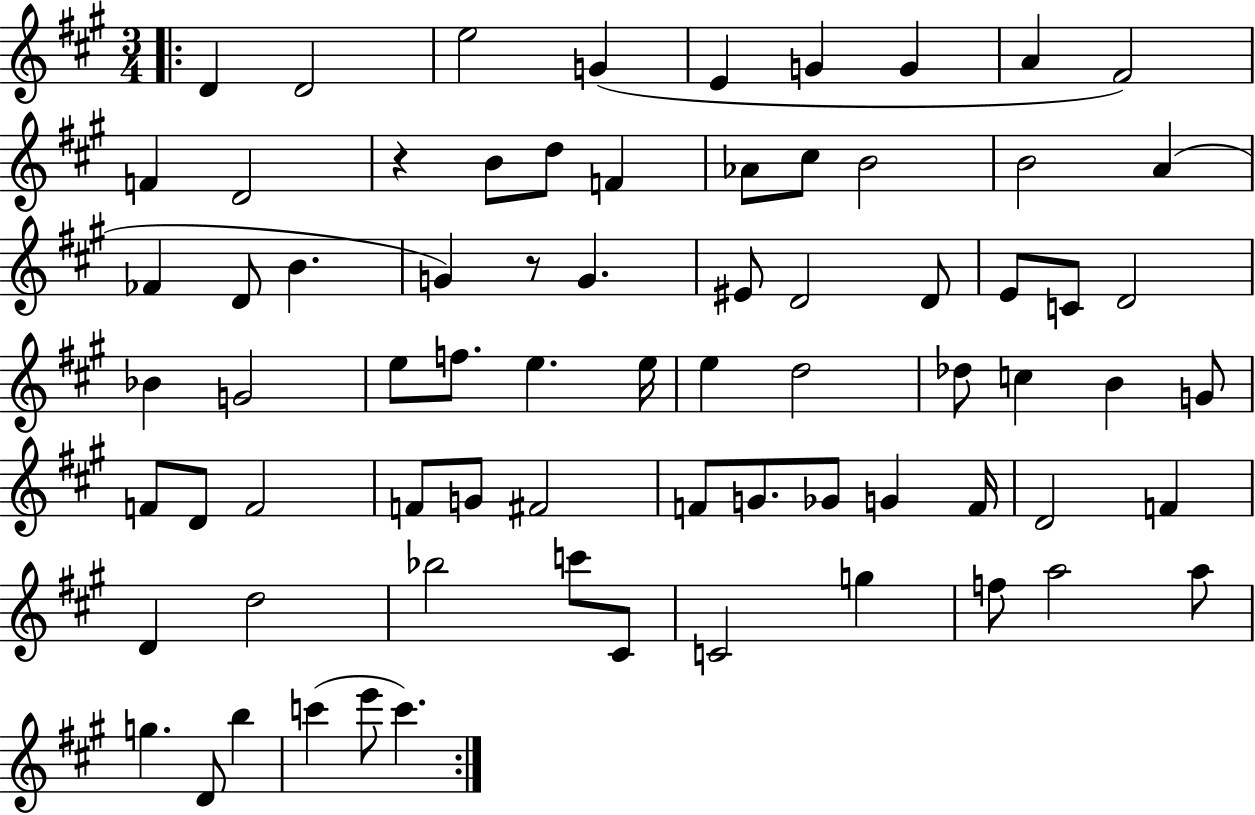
X:1
T:
M:3/4
L:1/8
K:A
|: D2 D4 | e4 (=G2 | E2 =G2 =G2 | A2 F4) |
=F2 D4 | z2 B d =F2 | _A c B4 | B4 (A2 |
_F2 D B3 | =G2) z =G3 | ^E D4 D | E =C D4 |
_B2 =G4 | e =f3/2 e3 e/2 | e2 d4 | _d =c2 B2 =G |
=F D =F4 | =F =G ^F4 | =F =G3/2 _G =G2 =F/2 | D4 =F2 |
D2 d4 | _b4 =c' ^C | =C4 =g2 | =f a4 a |
=g3 D b2 | (=c'2 e' =c'3) :|